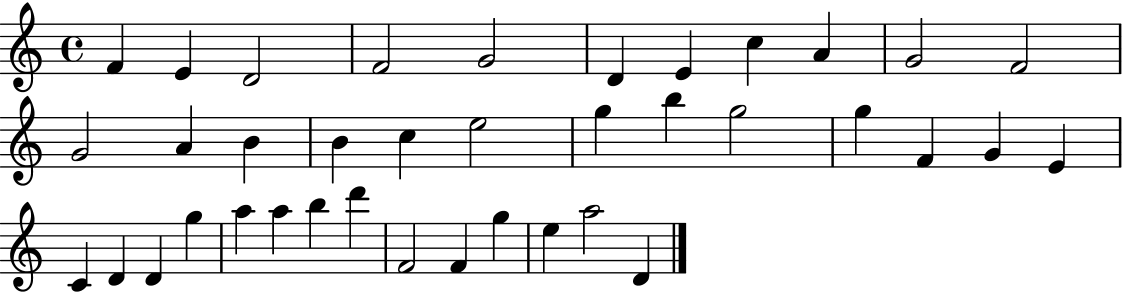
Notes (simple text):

F4/q E4/q D4/h F4/h G4/h D4/q E4/q C5/q A4/q G4/h F4/h G4/h A4/q B4/q B4/q C5/q E5/h G5/q B5/q G5/h G5/q F4/q G4/q E4/q C4/q D4/q D4/q G5/q A5/q A5/q B5/q D6/q F4/h F4/q G5/q E5/q A5/h D4/q